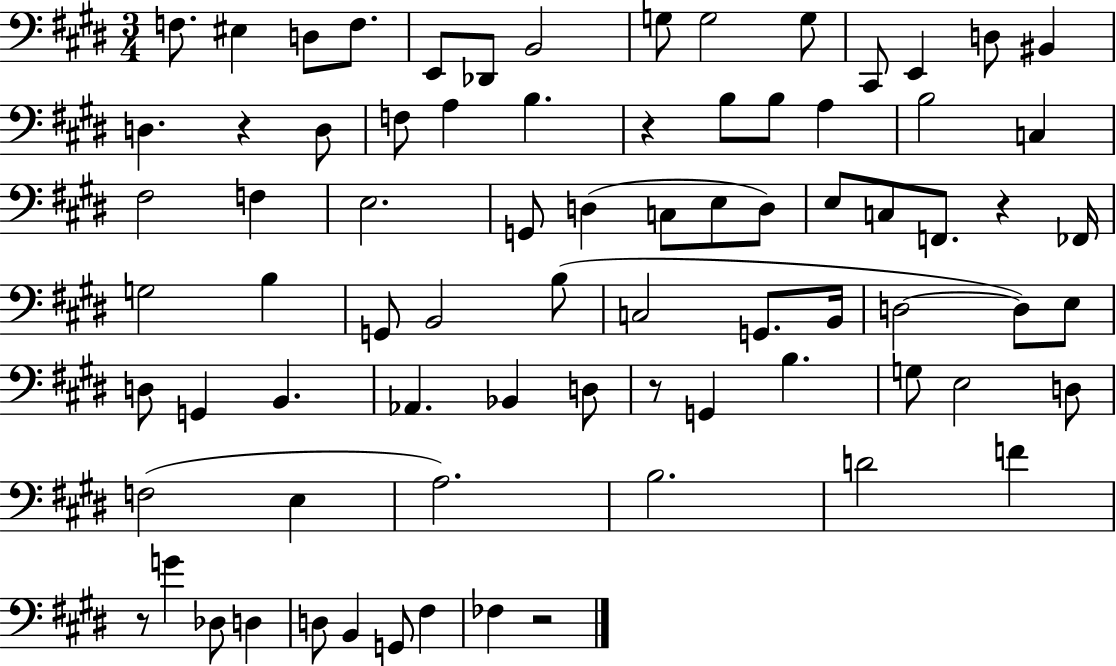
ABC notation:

X:1
T:
M:3/4
L:1/8
K:E clef=bass
=F,3/2 ^E,2 =D, =F,3/2 | E,, _D,, B,,4 | =G, =G,4 =G, | C,, E,,2 =D, ^B,,2 |
=D,3 z2 =D, | =F, A,2 B,3 | z2 B, B, A,2 | B,4 =C,2 |
F,4 =F,2 | E,6 | =G,, (=D,2 =C, E, =D,) | E, =C, =F,,3/2 z2 _F,,/2 |
=G,4 B,2 | =G,, B,,4 (B, | =C,4 =G,,3/2 B,,/2 | =D,4- =D,) E, |
=D, =G,,2 B,,3 | _A,,3 _B,,2 =D, | z =G,,2 B,3 | =G, E,4 =D, |
(=F,4 E,2 | A,6) | B,6 | =D4 =F2 |
z =G2 _D, =D,2 | =D, B,,2 =G,, F,2 | _F,2 z4 |]